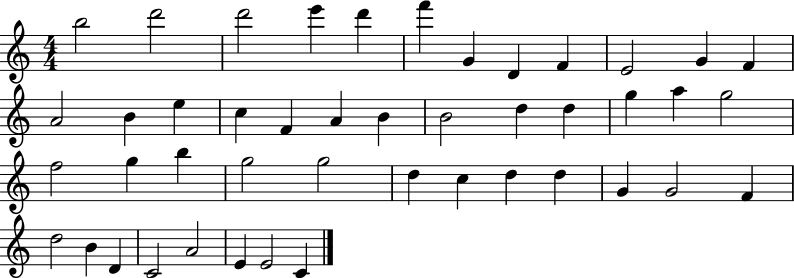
X:1
T:
M:4/4
L:1/8
K:C
b4 d'4 | d'4 e'2 d'2 | f'2 G2 D2 F2 | E4 G2 F2 |
A4 B2 e2 | c2 F2 A2 B2 | B4 d2 d2 | g2 a2 g4 |
f4 g2 b2 | g4 g4 | d2 c2 d2 d2 | G2 G4 F2 |
d4 B2 D2 | C4 A4 | E2 E4 C2 |]